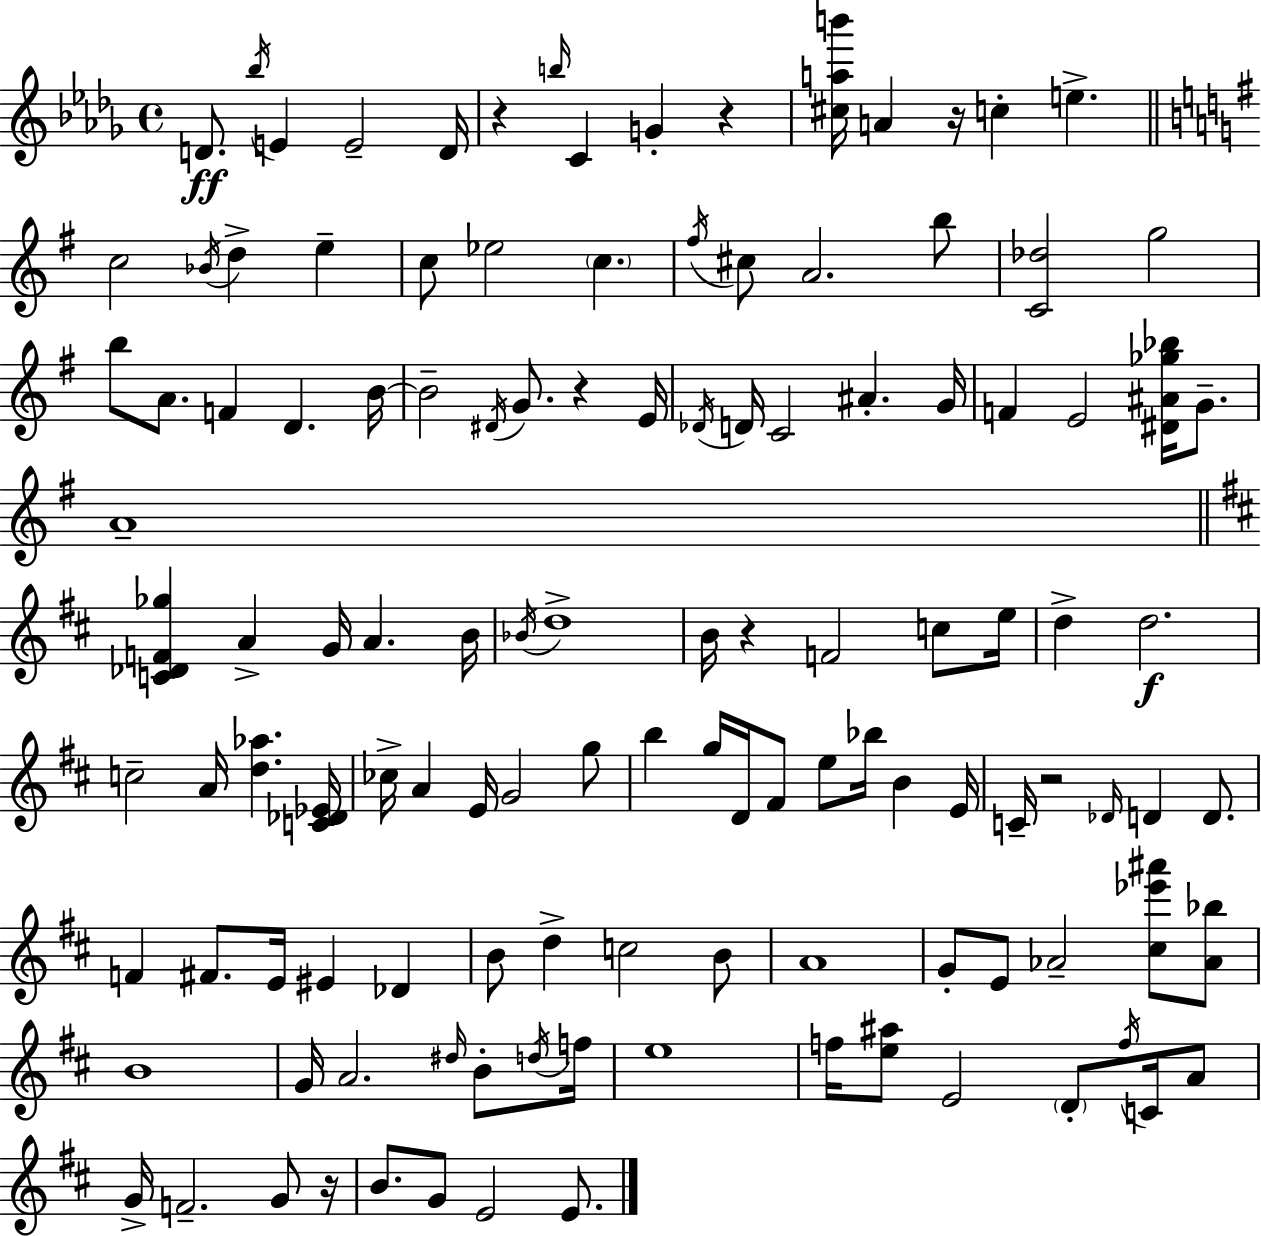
X:1
T:
M:C
L:1/8
K:Bbm
!ff!=D3/2 {/b/2} =E2 !tenuto!=E4 =D/2 | z2 {=b/2} C2 .=G2 z2 | [^c=a=b']/2 =A2 z/2 .=c2 !accent!=e3 ||
K:G
c4 {/_B/2} !accent!d2 !tenuto!e2 | c _e4 c3 | {/f/2} ^c A6 b | [C_d]4 g4 |
b A3/2 =F2 D3 B/2- | !tenuto!B4 {/^D/2} G3/2 z2 E/2 | {/_D/2} =D/2 C4 .^A3 G/2 | =F2 E4 [^D^A_g_b]/2 !tenuto!=G3/2 |
!tenuto!A8 ||
K:Bm
[=C_D=F_g]2 !accent!A2 =G/2 A3 B/2 | {/_B/2} !accent!d8 | B/2 z2 =F4 =c e/2 | !accent!d2 !f!d6 |
!tenuto!=c4 A/2 [d_a]3 [=C_D_E]/2 | !accent!_c/2 A2 E/2 G4 g | b2 g/2 D/2 F e _b/2 =B2 E/2 | !tenuto!=C/2 z4 {_D/2} =D2 =D3/2 |
=F2 ^F3/2 E/2 ^E2 _D2 | B !accent!d2 =c4 B | A8 | .G E !tenuto!_A4 [c_e'^a'] [_A_b] |
B8 | G/2 A6 {^d/2} .B {/=d/2} =f/2 | e8 | =f/2 [e^a] E4 .D {/=f/2} =C/2 =A |
!accent!G/2 !tenuto!=F6 G z/2 | B3/2 G E4 E3/2 |]